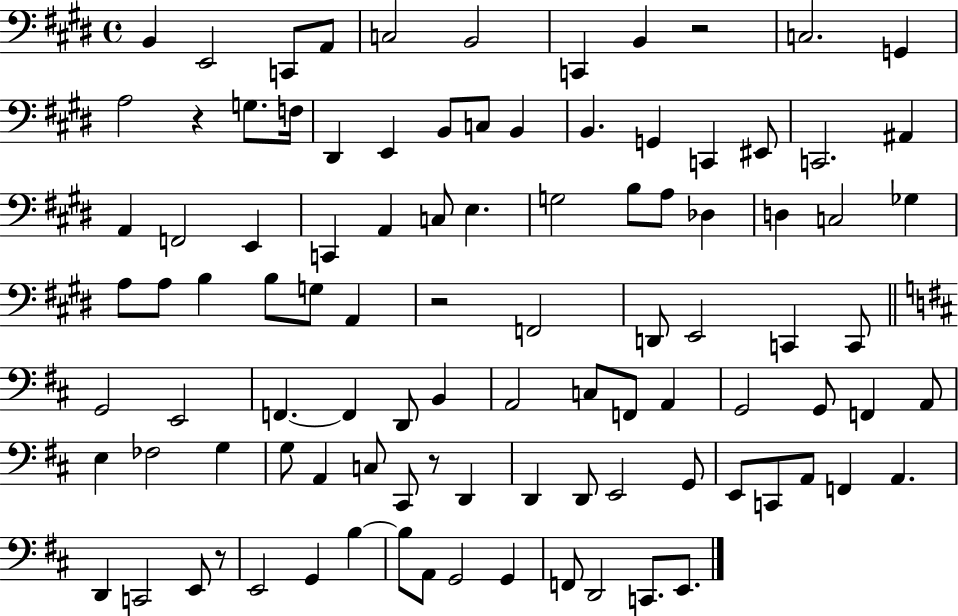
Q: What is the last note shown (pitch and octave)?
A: E2